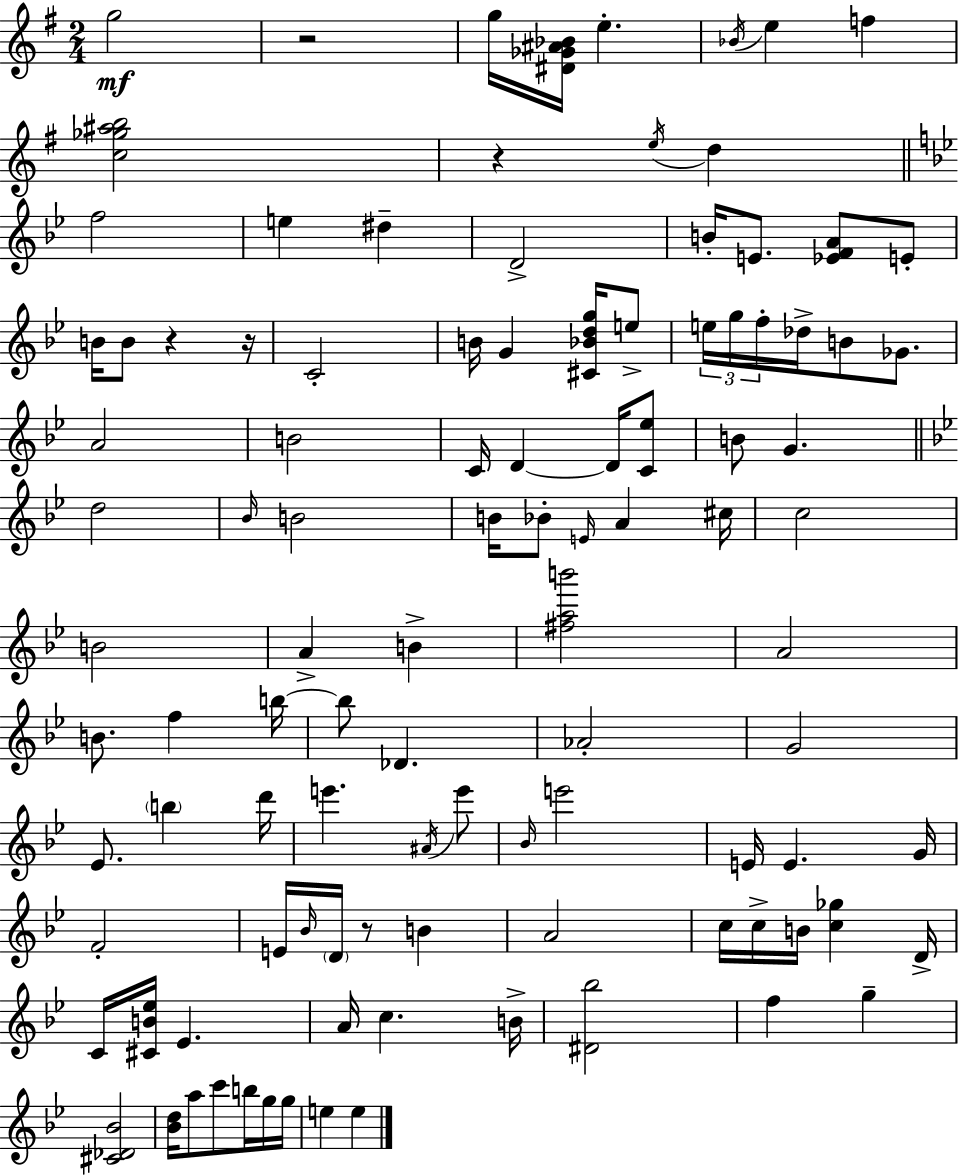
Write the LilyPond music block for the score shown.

{
  \clef treble
  \numericTimeSignature
  \time 2/4
  \key e \minor
  g''2\mf | r2 | g''16 <dis' ges' ais' bes'>16 e''4.-. | \acciaccatura { bes'16 } e''4 f''4 | \break <c'' ges'' ais'' b''>2 | r4 \acciaccatura { e''16 } d''4 | \bar "||" \break \key bes \major f''2 | e''4 dis''4-- | d'2-> | b'16-. e'8. <ees' f' a'>8 e'8-. | \break b'16 b'8 r4 r16 | c'2-. | b'16 g'4 <cis' bes' d'' g''>16 e''8-> | \tuplet 3/2 { e''16 g''16 f''16-. } des''16-> b'8 ges'8. | \break a'2 | b'2 | c'16 d'4~ d'16 <c' ees''>8 | b'8 g'4. | \break \bar "||" \break \key bes \major d''2 | \grace { bes'16 } b'2 | b'16 bes'8-. \grace { e'16 } a'4 cis''16 | c''2 | \break b'2 | a'4-> b'4-> | <fis'' a'' b'''>2 | a'2 | \break b'8. f''4 b''16~ | b''8 des'4. | aes'2-. | g'2 | \break ees'8. \parenthesize b''4 d'''16 | e'''4. \acciaccatura { ais'16 } e'''8 | \grace { bes'16 } e'''2 | e'16 e'4. g'16 | \break f'2-. | e'16 \grace { bes'16 } \parenthesize d'16 r8 b'4 | a'2 | c''16 c''16-> b'16 <c'' ges''>4 d'16-> | \break c'16 <cis' b' ees''>16 ees'4. | a'16 c''4. b'16-> | <dis' bes''>2 | f''4 g''4-- | \break <cis' des' bes'>2 | <bes' d''>16 a''8 c'''8 b''16 g''16 g''16 | e''4 e''4 | \bar "|."
}